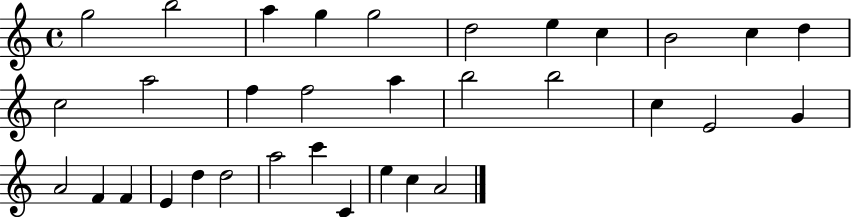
G5/h B5/h A5/q G5/q G5/h D5/h E5/q C5/q B4/h C5/q D5/q C5/h A5/h F5/q F5/h A5/q B5/h B5/h C5/q E4/h G4/q A4/h F4/q F4/q E4/q D5/q D5/h A5/h C6/q C4/q E5/q C5/q A4/h